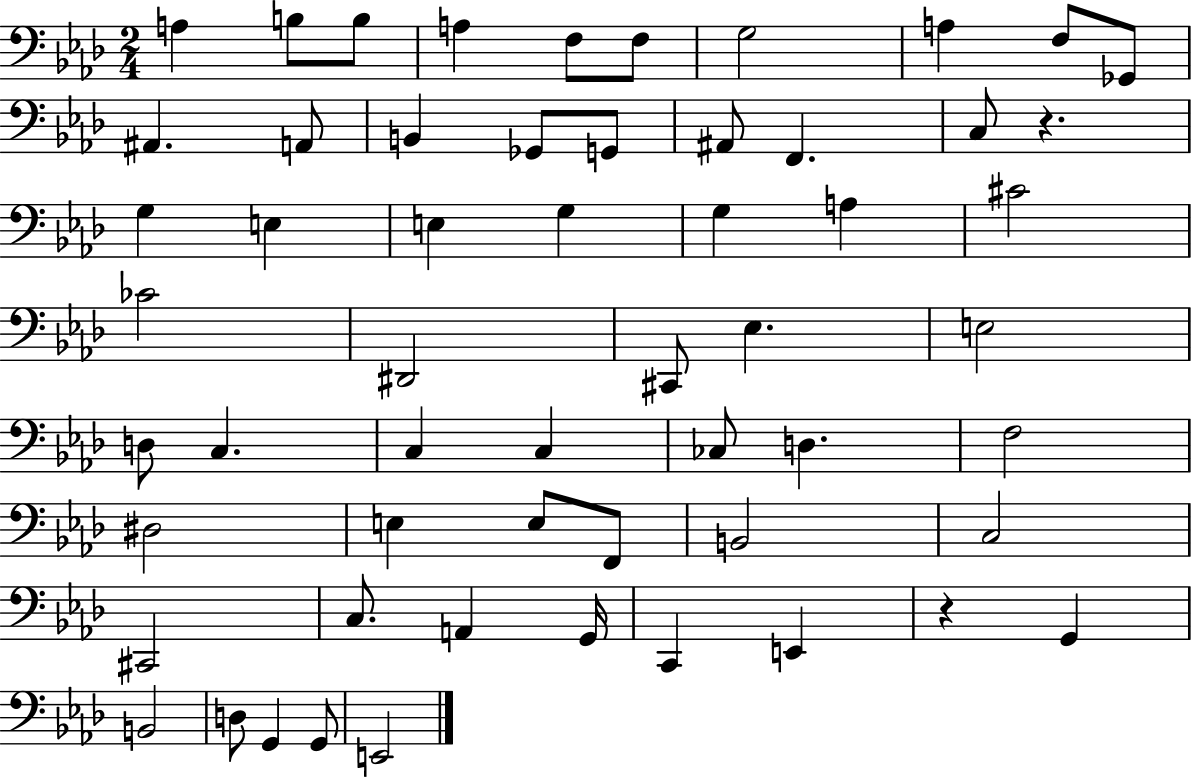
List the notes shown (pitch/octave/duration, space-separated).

A3/q B3/e B3/e A3/q F3/e F3/e G3/h A3/q F3/e Gb2/e A#2/q. A2/e B2/q Gb2/e G2/e A#2/e F2/q. C3/e R/q. G3/q E3/q E3/q G3/q G3/q A3/q C#4/h Cb4/h D#2/h C#2/e Eb3/q. E3/h D3/e C3/q. C3/q C3/q Cb3/e D3/q. F3/h D#3/h E3/q E3/e F2/e B2/h C3/h C#2/h C3/e. A2/q G2/s C2/q E2/q R/q G2/q B2/h D3/e G2/q G2/e E2/h